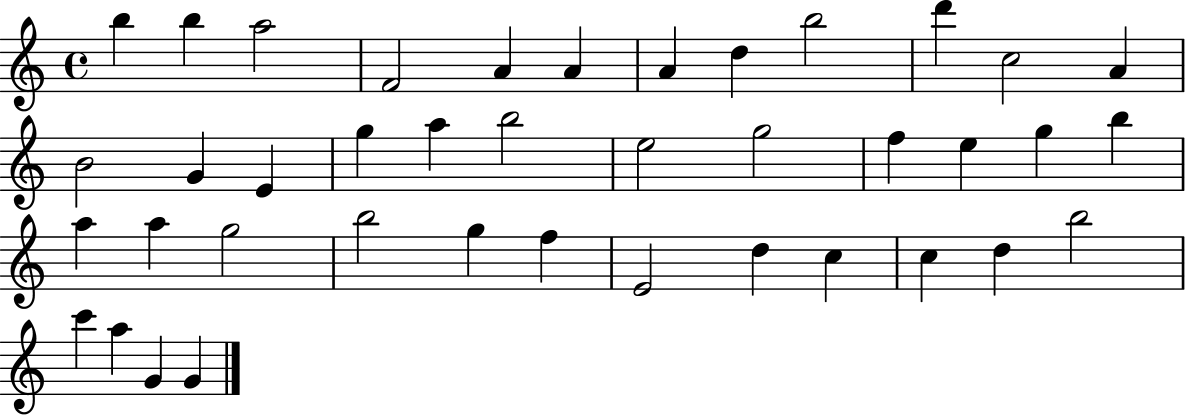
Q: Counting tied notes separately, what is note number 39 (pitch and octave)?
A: G4